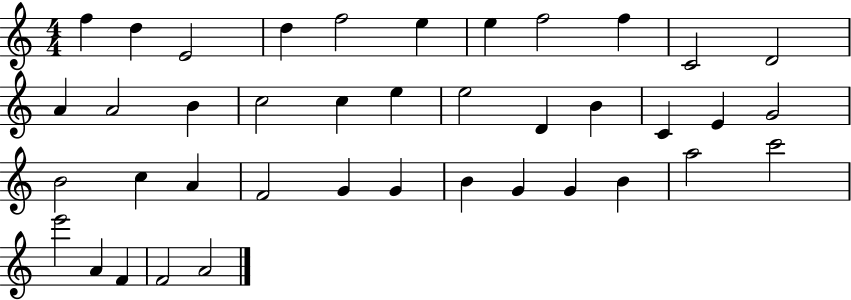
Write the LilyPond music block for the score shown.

{
  \clef treble
  \numericTimeSignature
  \time 4/4
  \key c \major
  f''4 d''4 e'2 | d''4 f''2 e''4 | e''4 f''2 f''4 | c'2 d'2 | \break a'4 a'2 b'4 | c''2 c''4 e''4 | e''2 d'4 b'4 | c'4 e'4 g'2 | \break b'2 c''4 a'4 | f'2 g'4 g'4 | b'4 g'4 g'4 b'4 | a''2 c'''2 | \break e'''2 a'4 f'4 | f'2 a'2 | \bar "|."
}